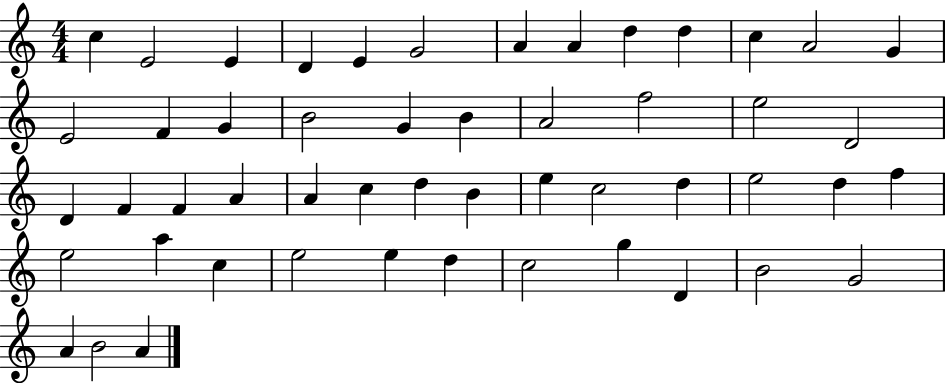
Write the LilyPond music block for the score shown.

{
  \clef treble
  \numericTimeSignature
  \time 4/4
  \key c \major
  c''4 e'2 e'4 | d'4 e'4 g'2 | a'4 a'4 d''4 d''4 | c''4 a'2 g'4 | \break e'2 f'4 g'4 | b'2 g'4 b'4 | a'2 f''2 | e''2 d'2 | \break d'4 f'4 f'4 a'4 | a'4 c''4 d''4 b'4 | e''4 c''2 d''4 | e''2 d''4 f''4 | \break e''2 a''4 c''4 | e''2 e''4 d''4 | c''2 g''4 d'4 | b'2 g'2 | \break a'4 b'2 a'4 | \bar "|."
}